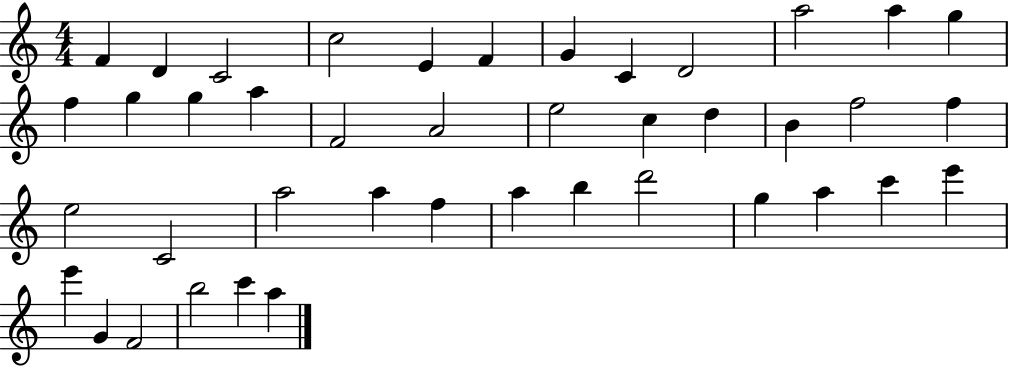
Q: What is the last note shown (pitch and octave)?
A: A5